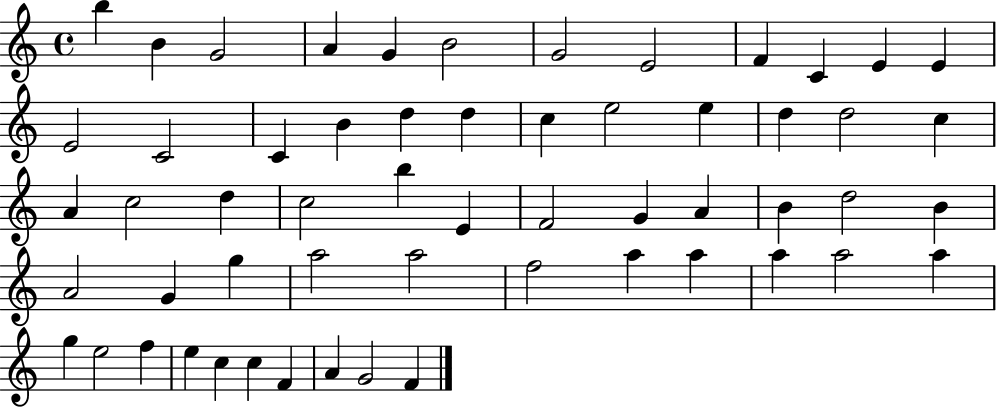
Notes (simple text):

B5/q B4/q G4/h A4/q G4/q B4/h G4/h E4/h F4/q C4/q E4/q E4/q E4/h C4/h C4/q B4/q D5/q D5/q C5/q E5/h E5/q D5/q D5/h C5/q A4/q C5/h D5/q C5/h B5/q E4/q F4/h G4/q A4/q B4/q D5/h B4/q A4/h G4/q G5/q A5/h A5/h F5/h A5/q A5/q A5/q A5/h A5/q G5/q E5/h F5/q E5/q C5/q C5/q F4/q A4/q G4/h F4/q